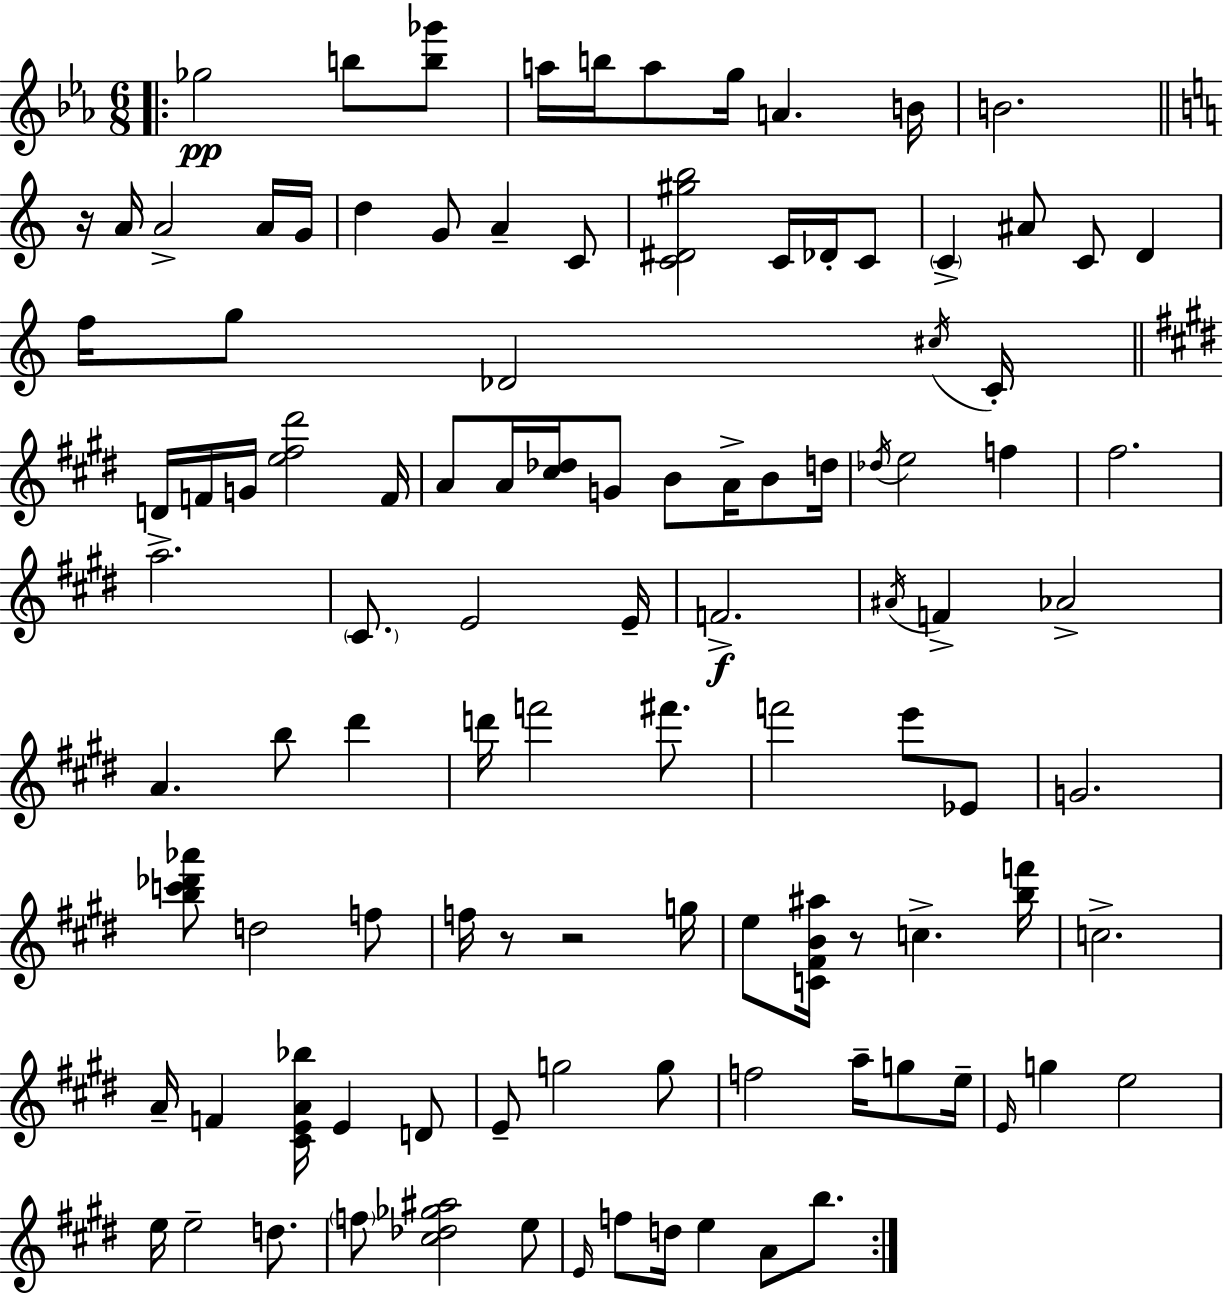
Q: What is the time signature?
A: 6/8